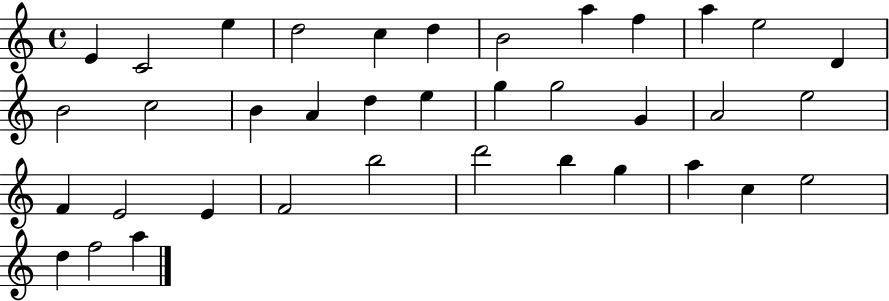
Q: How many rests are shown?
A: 0